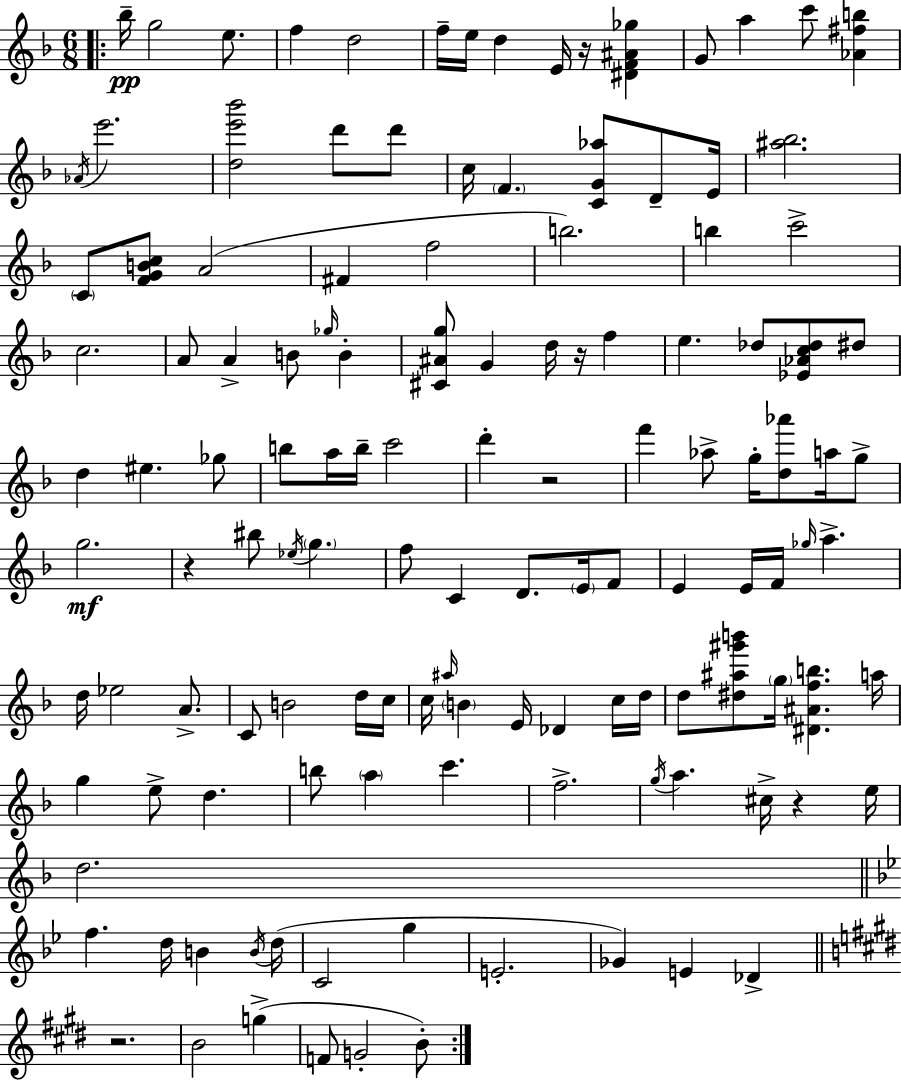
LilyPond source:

{
  \clef treble
  \numericTimeSignature
  \time 6/8
  \key d \minor
  \repeat volta 2 { \bar ".|:" bes''16--\pp g''2 e''8. | f''4 d''2 | f''16-- e''16 d''4 e'16 r16 <dis' f' ais' ges''>4 | g'8 a''4 c'''8 <aes' fis'' b''>4 | \break \acciaccatura { aes'16 } e'''2. | <d'' e''' bes'''>2 d'''8 d'''8 | c''16 \parenthesize f'4. <c' g' aes''>8 d'8-- e'16 | <ais'' bes''>2. | \break \parenthesize c'8 <f' g' b' c''>8 a'2( | fis'4 f''2 | b''2.) | b''4 c'''2-> | \break c''2. | a'8 a'4-> b'8 \grace { ges''16 } b'4-. | <cis' ais' g''>8 g'4 d''16 r16 f''4 | e''4. des''8 <ees' aes' c'' des''>8 dis''8 | \break d''4 eis''4. ges''8 | b''8 a''16 b''16-- c'''2 | d'''4-. r2 | f'''4 aes''8-> g''16-. <d'' aes'''>8 a''16 g''8-> | \break g''2.\mf | r4 bis''8 \acciaccatura { ees''16 } \parenthesize g''4. | f''8 c'4 d'8. \parenthesize e'16 f'8 | e'4 e'16 f'16 \grace { ges''16 } a''4.-> | \break d''16 ees''2 a'8.-> | c'8 b'2 d''16 c''16 | c''16 \grace { ais''16 } \parenthesize b'4 e'16 des'4 c''16 d''16 | d''8 <dis'' ais'' gis''' b'''>8 \parenthesize g''16 <dis' ais' f'' b''>4. a''16 | \break g''4 e''8-> d''4. | b''8 \parenthesize a''4 c'''4. | f''2.-> | \acciaccatura { g''16 } a''4. cis''16-> r4 e''16 | \break d''2. | \bar "||" \break \key bes \major f''4. d''16 b'4 \acciaccatura { b'16 } d''16( | c'2 g''4 | e'2.-. | ges'4) e'4 des'4-> | \break \bar "||" \break \key e \major r2. | b'2 g''4->( | f'8 g'2-. b'8-.) | }
}